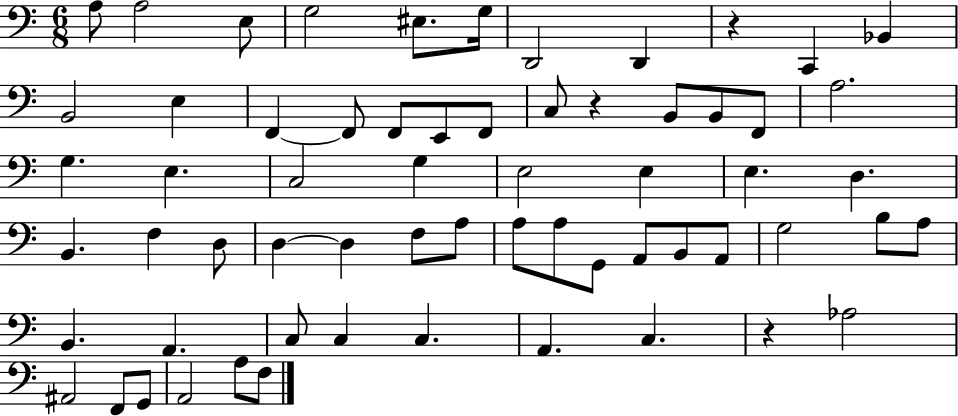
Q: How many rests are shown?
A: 3